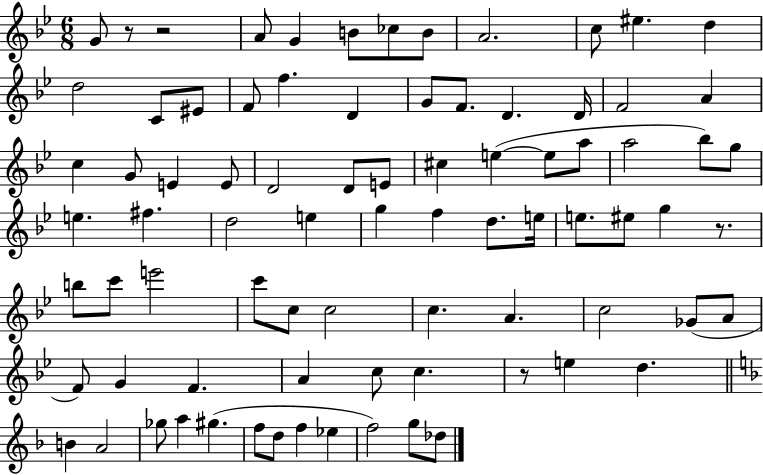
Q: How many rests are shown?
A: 4